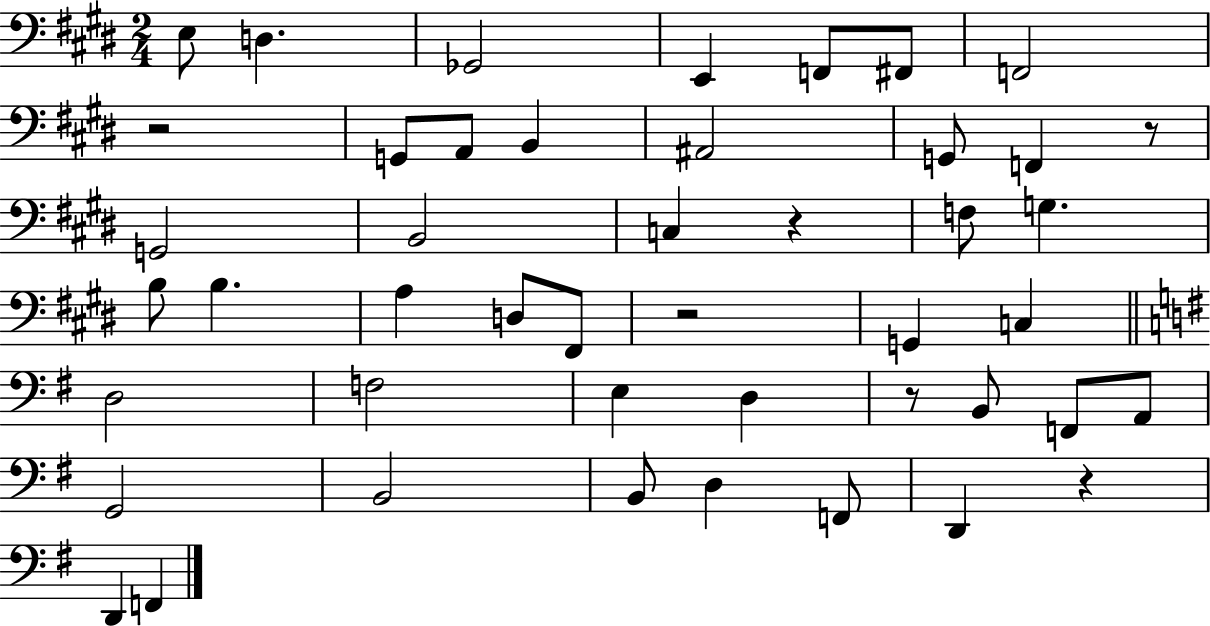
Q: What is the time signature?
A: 2/4